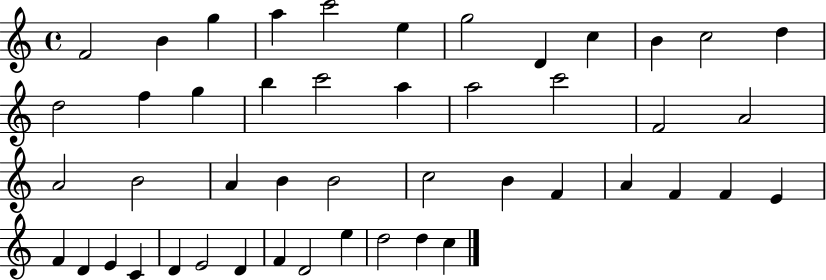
{
  \clef treble
  \time 4/4
  \defaultTimeSignature
  \key c \major
  f'2 b'4 g''4 | a''4 c'''2 e''4 | g''2 d'4 c''4 | b'4 c''2 d''4 | \break d''2 f''4 g''4 | b''4 c'''2 a''4 | a''2 c'''2 | f'2 a'2 | \break a'2 b'2 | a'4 b'4 b'2 | c''2 b'4 f'4 | a'4 f'4 f'4 e'4 | \break f'4 d'4 e'4 c'4 | d'4 e'2 d'4 | f'4 d'2 e''4 | d''2 d''4 c''4 | \break \bar "|."
}